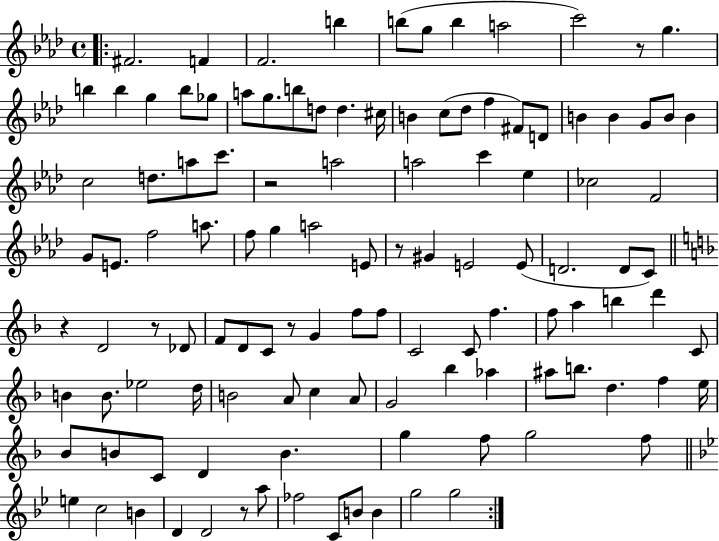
X:1
T:
M:C
L:1/8
K:Ab
|: ^F6 =F2 | F6 =b2 | (=b g =b2 =a4 | c'4) z g3 |
=b2 =b2 g2 =b _g | =a g3/2 =b =d =d3 ^c/2 | =B2 (c d f2 ^F) =D | =B2 =B2 G =B =B2 |
c4 =d3/2 =a c'3/2 | z4 =a4 | =a4 c'2 e2 | _c4 F4 |
G =E3/2 f4 =a3/2 | f g2 =a4 =E | z ^G2 =E4 (=E | =D6 =D C) ||
K:F
z2 D4 z _D | F D C z G2 f f | C4 C f3 | f a2 =b2 d'2 C |
=B2 =B3/2 _e4 d/2 | =B4 A c2 A | G4 b2 _a2 | ^a =b3/2 d3 f2 e/2 |
B =B C D2 =B3 | g2 f g4 f ||
K:Bb
=e2 c4 =B2 | D2 D4 z a | _f4 C =B =B2 | g4 g4 :|